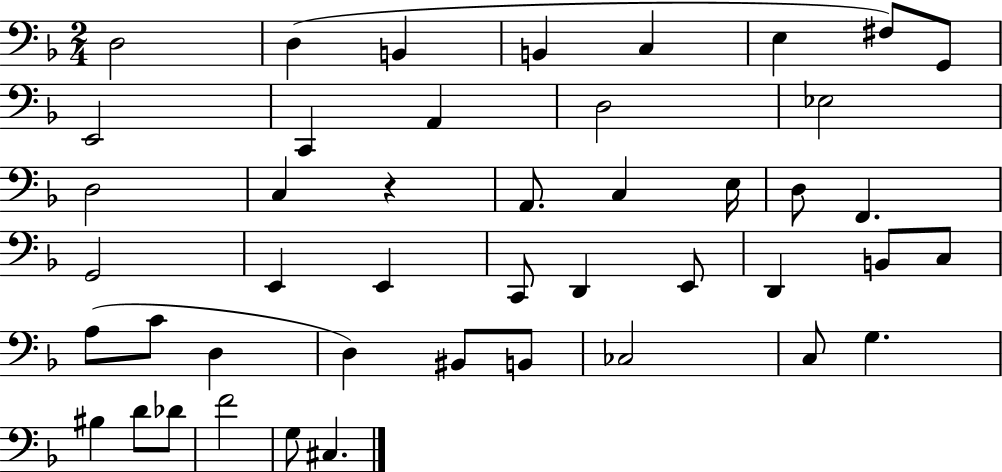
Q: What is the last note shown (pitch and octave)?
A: C#3